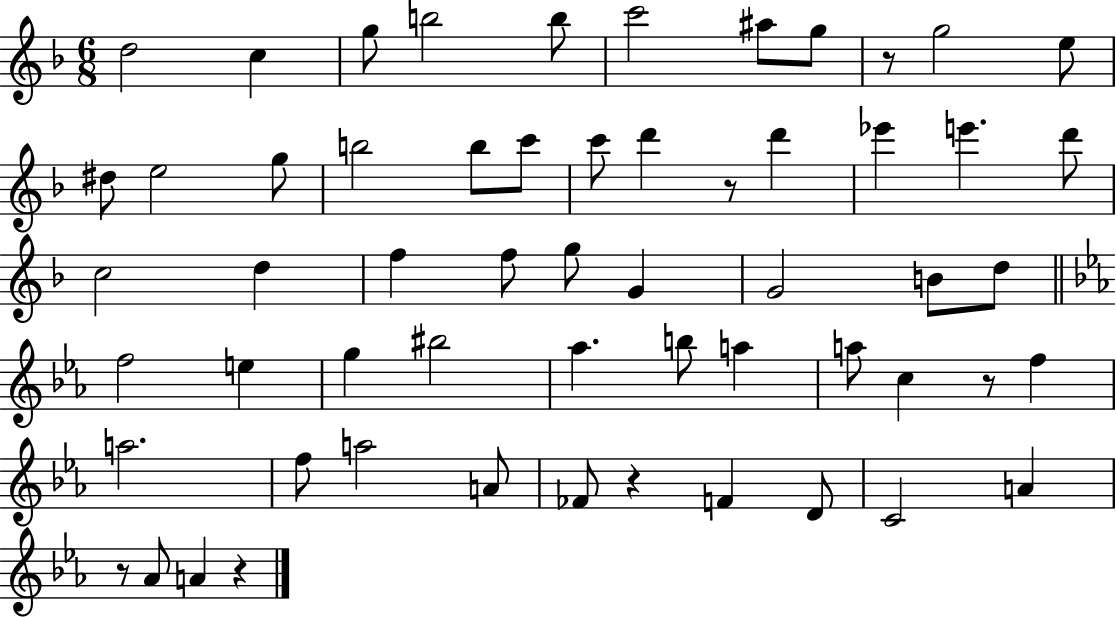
D5/h C5/q G5/e B5/h B5/e C6/h A#5/e G5/e R/e G5/h E5/e D#5/e E5/h G5/e B5/h B5/e C6/e C6/e D6/q R/e D6/q Eb6/q E6/q. D6/e C5/h D5/q F5/q F5/e G5/e G4/q G4/h B4/e D5/e F5/h E5/q G5/q B#5/h Ab5/q. B5/e A5/q A5/e C5/q R/e F5/q A5/h. F5/e A5/h A4/e Fb4/e R/q F4/q D4/e C4/h A4/q R/e Ab4/e A4/q R/q